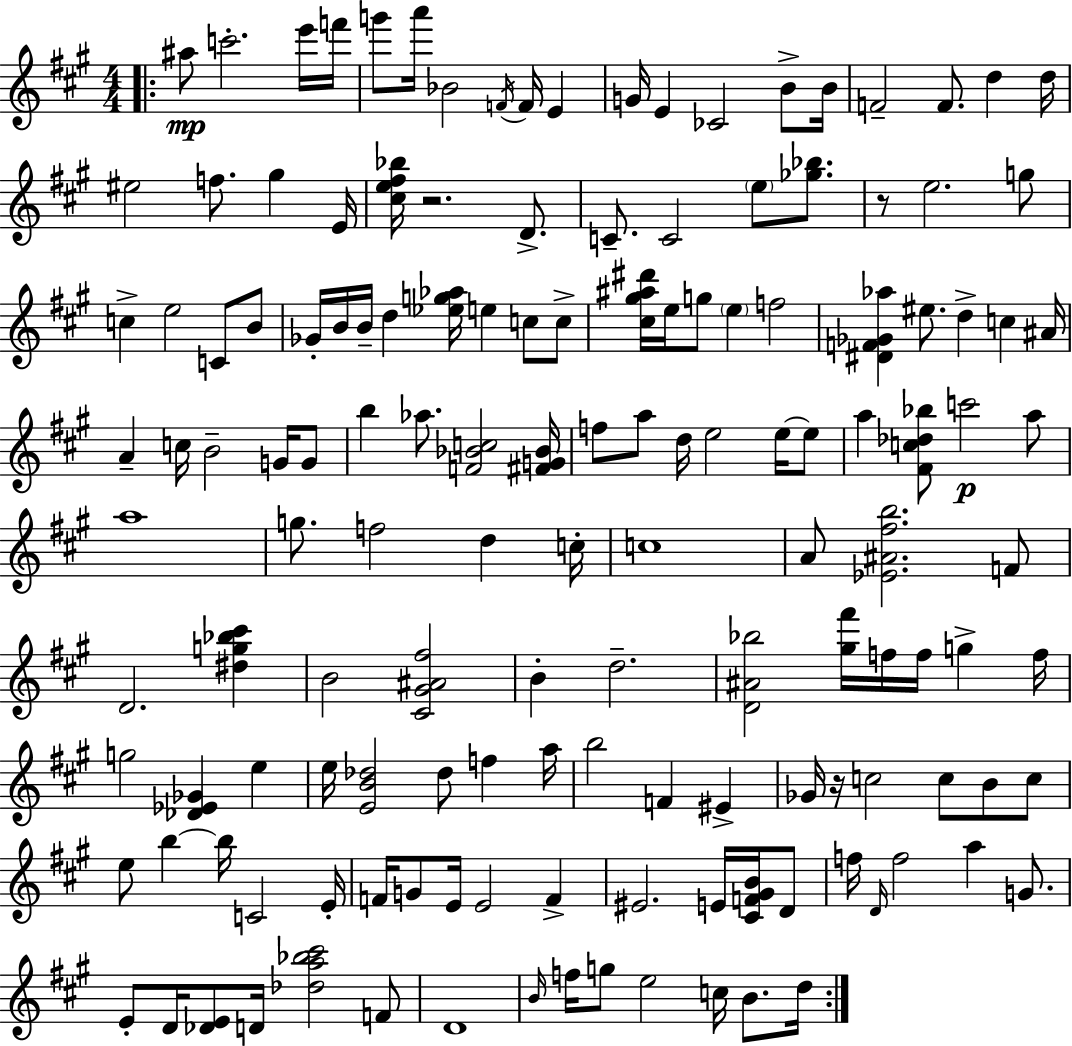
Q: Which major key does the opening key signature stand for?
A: A major